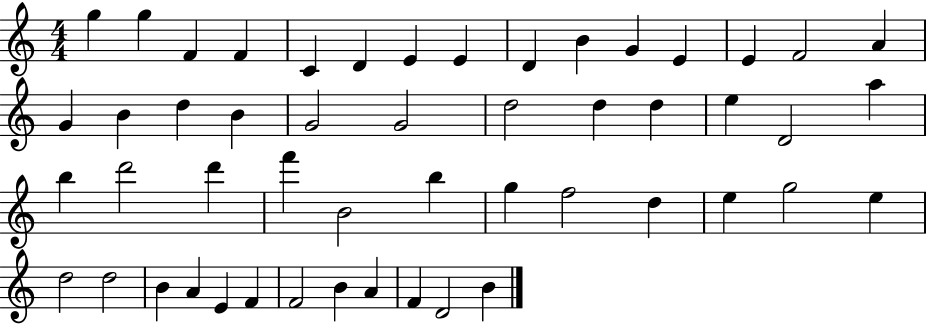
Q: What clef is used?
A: treble